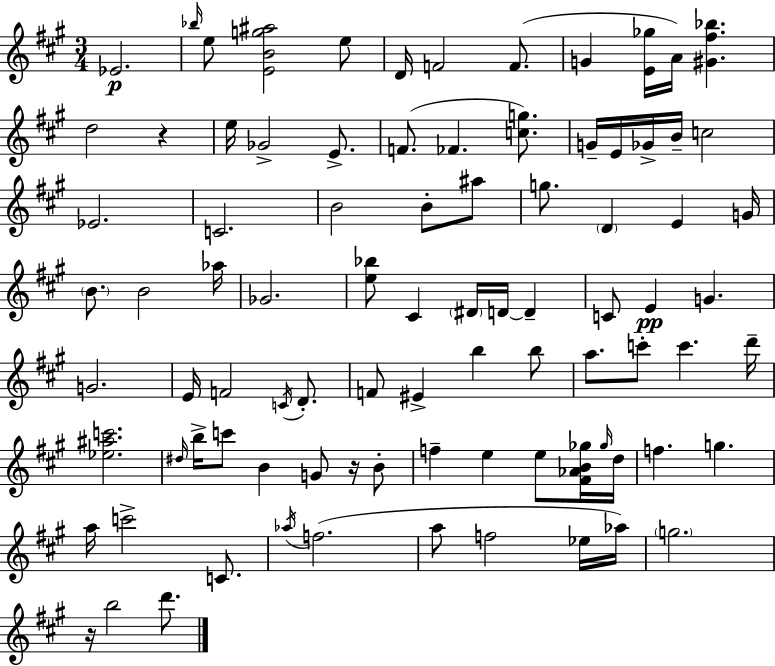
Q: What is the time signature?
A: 3/4